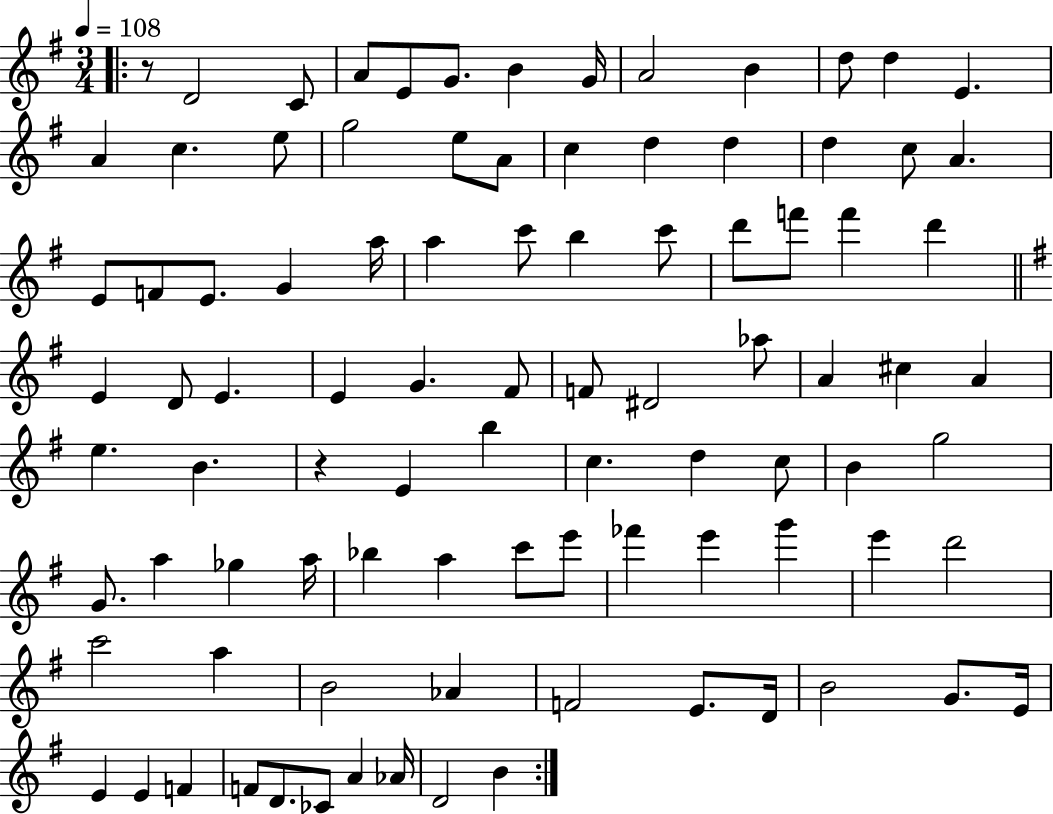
X:1
T:
M:3/4
L:1/8
Q:1/4=108
K:G
|: z D4 C | A E G3/2 B2 G/2 | A4 B2 | d d2 E3 |
A2 c3 e | g4 e A | c2 d2 d2 | d2 c A3 |
E =F E3/2 G2 a/2 | a2 c' b2 c' | d' =f' =f'2 d'2 ||
K:Em
E2 D E3 | E2 G3 F | =F ^D4 _a | A2 ^c2 A2 |
e3 B3 | z2 E2 b2 | c3 d2 c | B2 g4 |
G3/2 a2 _g2 a/2 | _b2 a2 c' e' | _f'2 e'2 g'2 | e'2 d'4 |
c'4 a2 | B4 _A2 | =F4 E3/2 D/2 | B4 G3/2 E/2 |
E2 E2 =F2 | =F D3/2 _C A2 _A/2 | D4 B2 :|